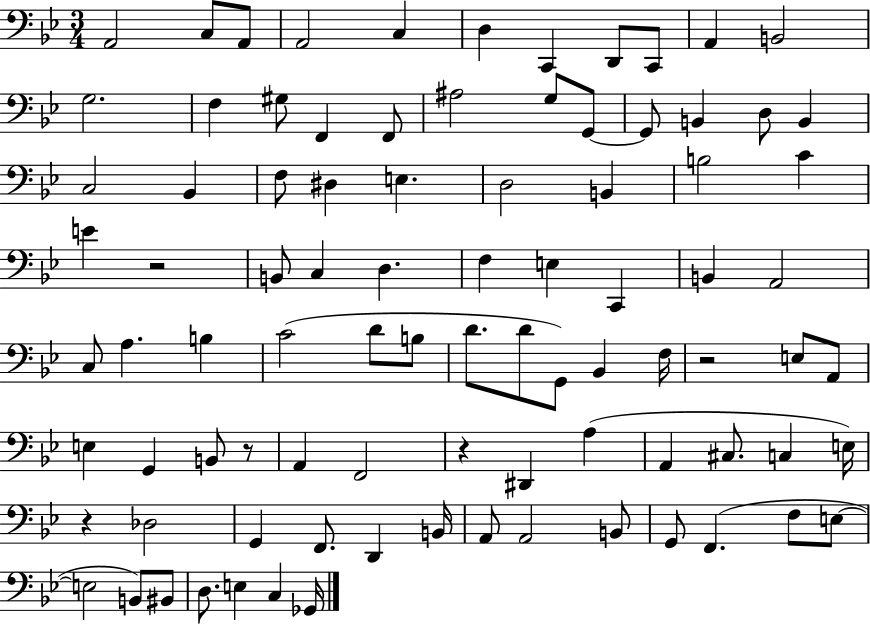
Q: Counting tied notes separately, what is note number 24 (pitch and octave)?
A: C3